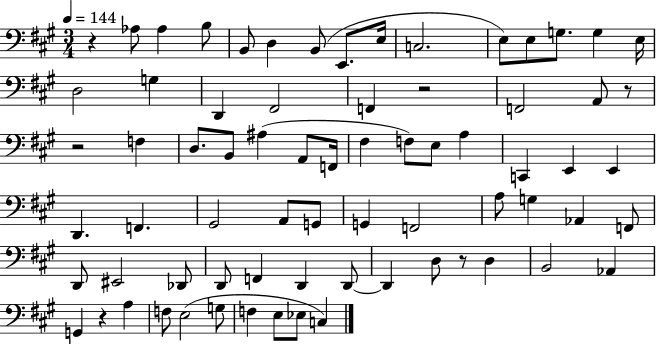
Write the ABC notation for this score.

X:1
T:
M:3/4
L:1/8
Q:1/4=144
K:A clef=bass
z2 _A, _A,2 B, | B,, D,2 (B,, E,,3/2 E,/2 | =C,6 | E,) E, =G,3/2 =G,2 E,/2 |
D,4 =G,2 | D,,2 F,,4 | =F,,2 z4 | =F,,4 A,, z |
z4 =F,2 | D,3/2 B,, (^A,2 =A,, =F,,/2 | F,2 =F,) E, A,2 | =C,,2 E,,2 E,,2 |
D,,3 =F,,3 | G,,4 A,, =G,, | =G,,2 =F,,4 | A, =G,2 _A,,2 =F,, |
D,, ^E,,4 _D,, | D,, =F,,2 D,,2 D,,- | D,,2 D, z D,2 | B,,4 _A,,2 |
=G,,2 z2 A,2 | =F, (E,4 =G, | =F,2 E, _E, =C,2) |]